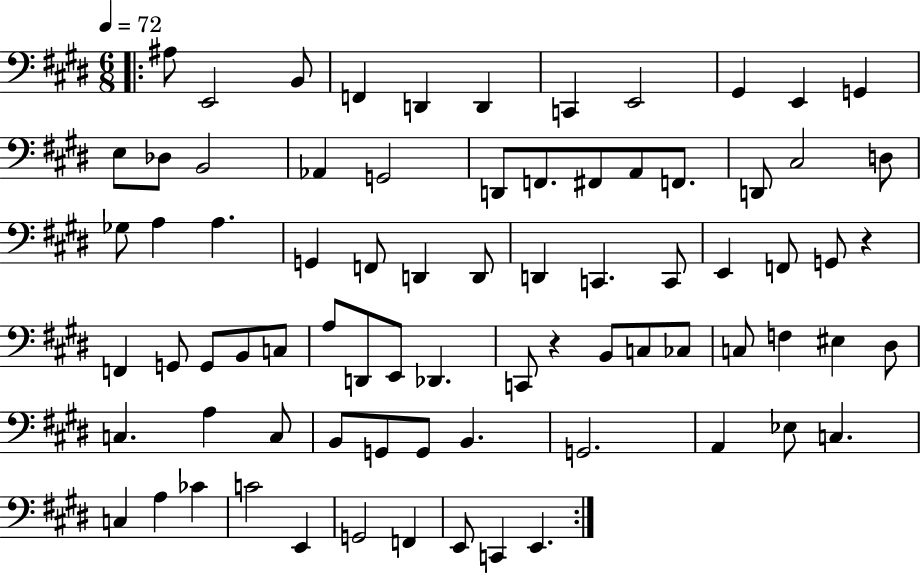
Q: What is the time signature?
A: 6/8